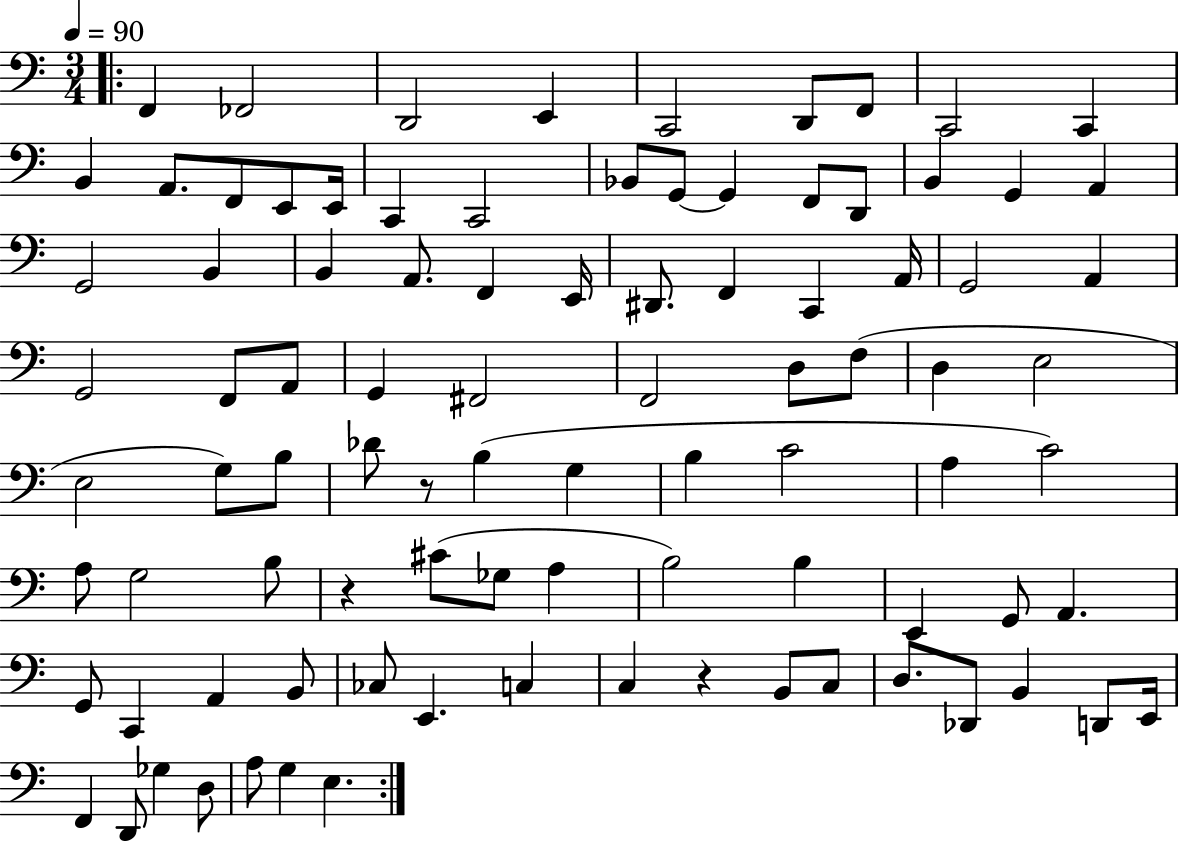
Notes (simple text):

F2/q Fb2/h D2/h E2/q C2/h D2/e F2/e C2/h C2/q B2/q A2/e. F2/e E2/e E2/s C2/q C2/h Bb2/e G2/e G2/q F2/e D2/e B2/q G2/q A2/q G2/h B2/q B2/q A2/e. F2/q E2/s D#2/e. F2/q C2/q A2/s G2/h A2/q G2/h F2/e A2/e G2/q F#2/h F2/h D3/e F3/e D3/q E3/h E3/h G3/e B3/e Db4/e R/e B3/q G3/q B3/q C4/h A3/q C4/h A3/e G3/h B3/e R/q C#4/e Gb3/e A3/q B3/h B3/q E2/q G2/e A2/q. G2/e C2/q A2/q B2/e Cb3/e E2/q. C3/q C3/q R/q B2/e C3/e D3/e. Db2/e B2/q D2/e E2/s F2/q D2/e Gb3/q D3/e A3/e G3/q E3/q.